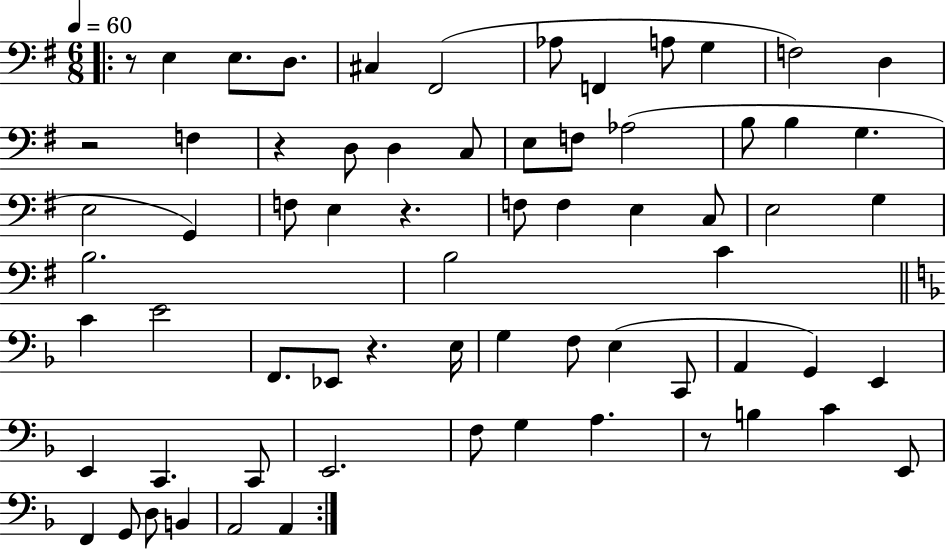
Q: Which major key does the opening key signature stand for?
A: G major